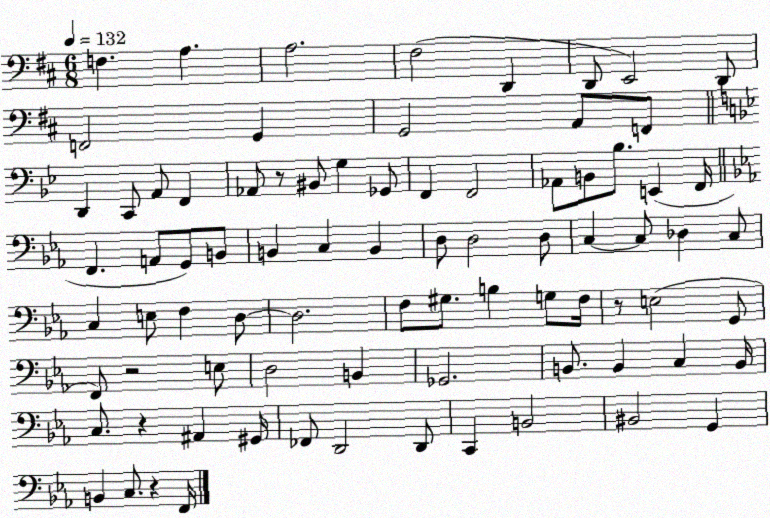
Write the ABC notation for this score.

X:1
T:
M:6/8
L:1/8
Q:1/4=132
K:D clef=bass
=F,3 A,3 | A,6 | (F,4 D,,2 | D,, E,,4) D,, |
=F,,4 G,,2 | G,,4 A,, =F,, ||
K:Bb clef=bass
D,,2 C,, A,, F,,2 | _A,, z ^B,, G,2 _G,, | F,,2 F,,4 | _A,, =B,, _B,3/2 (=E,,2 F,,/2 ||
K:Eb clef=bass
F,,3 =A,, G,,) =B,, | =B,,2 C,2 =B,,2 | D, D,4 D, | C,2- C, _D,2 C, |
C,2 =E, F,2 D,- | D,6 | F, ^G,3/2 =B,2 =G, F,/2 | z (=E,4 G,, |
F,,) z4 =E, | D,4 =B,,2 | _G,,6 | =B,,3/2 =B,,2 C,2 =B,,/2 |
C,3/2 z2 ^A,,2 ^G,,/2 | _F,, D,,4 D,, | C,,2 =B,,4 | ^B,,4 G,,2 |
=B,,2 C,3/2 z2 F,,/2 |]